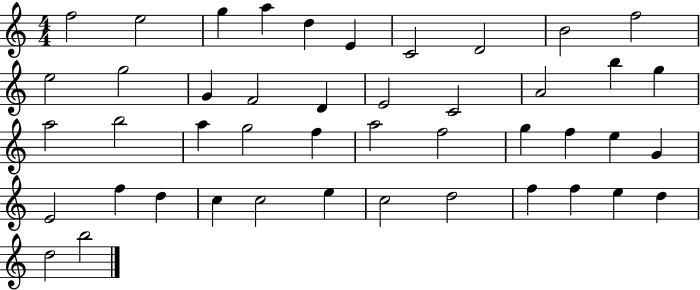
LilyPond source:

{
  \clef treble
  \numericTimeSignature
  \time 4/4
  \key c \major
  f''2 e''2 | g''4 a''4 d''4 e'4 | c'2 d'2 | b'2 f''2 | \break e''2 g''2 | g'4 f'2 d'4 | e'2 c'2 | a'2 b''4 g''4 | \break a''2 b''2 | a''4 g''2 f''4 | a''2 f''2 | g''4 f''4 e''4 g'4 | \break e'2 f''4 d''4 | c''4 c''2 e''4 | c''2 d''2 | f''4 f''4 e''4 d''4 | \break d''2 b''2 | \bar "|."
}